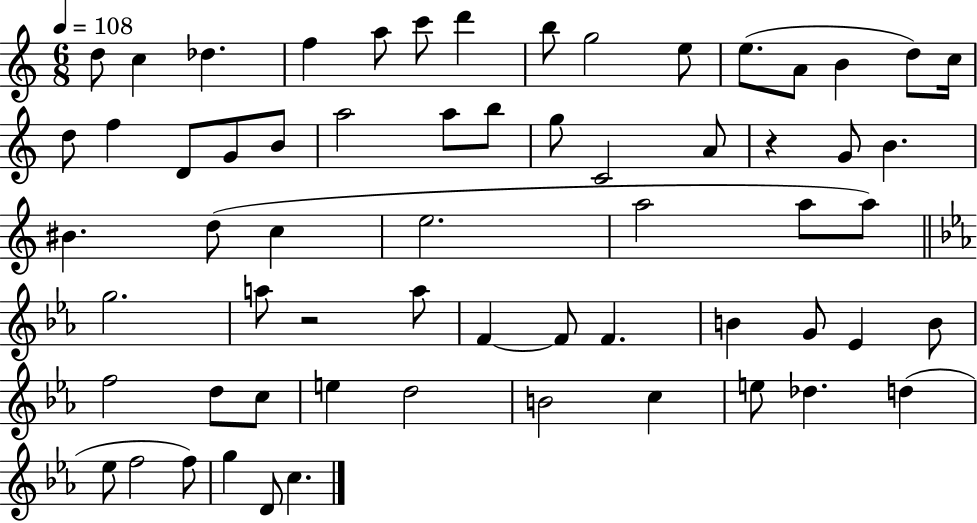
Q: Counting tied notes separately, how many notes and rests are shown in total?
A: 63